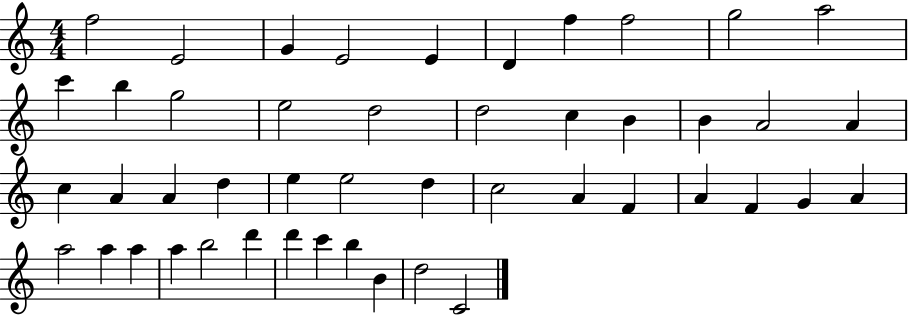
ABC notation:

X:1
T:
M:4/4
L:1/8
K:C
f4 E4 | G2 E4 E2 | D2 f2 f4 | g4 a4 |
c'2 b2 g4 | e4 d4 | d4 c2 B2 | B2 A4 A2 |
c2 A2 A2 d2 | e2 e4 d2 | c4 A2 F2 | A2 F2 G2 A2 |
a4 a2 a2 | a2 b4 d'2 | d'2 c'2 b2 B2 | d4 C4 |]